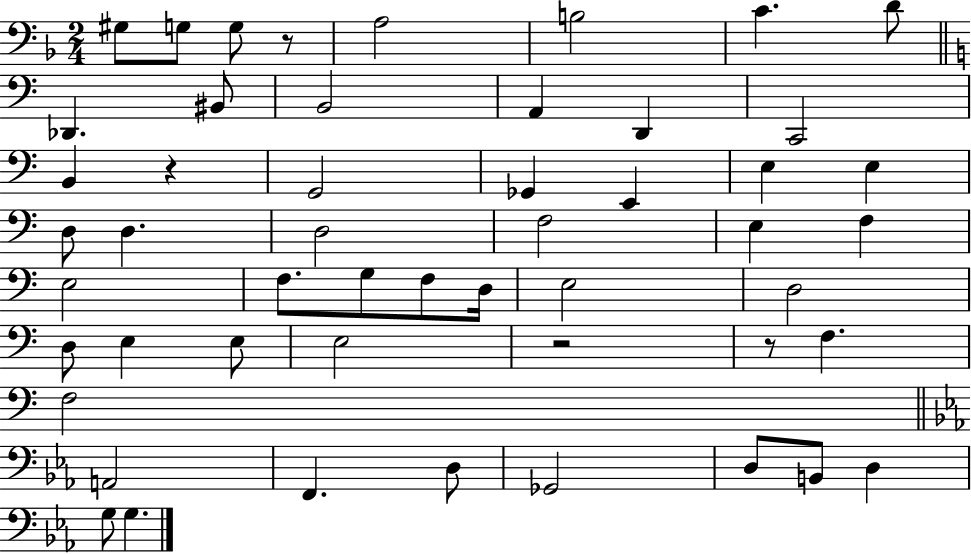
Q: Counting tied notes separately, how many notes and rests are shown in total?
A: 51